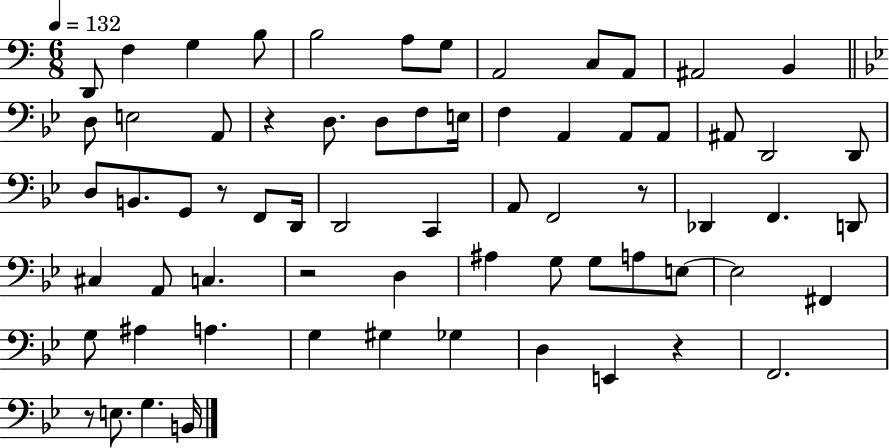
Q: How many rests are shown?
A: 6